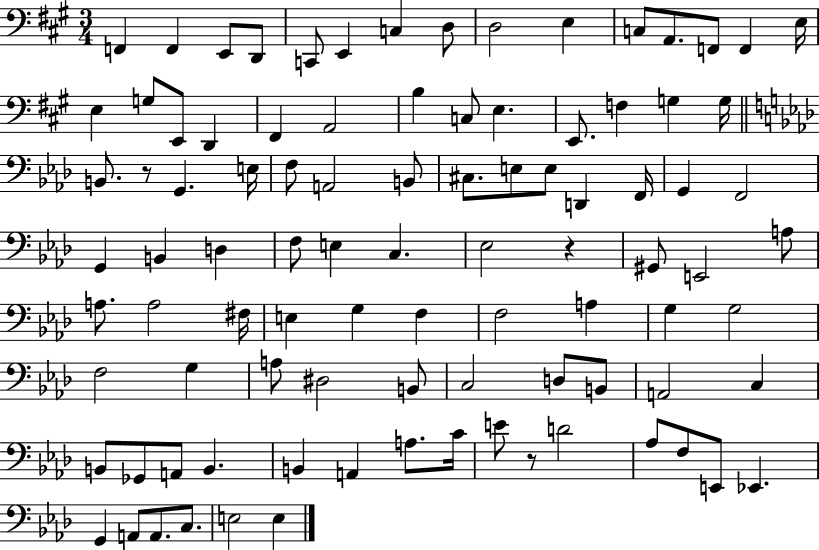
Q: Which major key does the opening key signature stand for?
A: A major